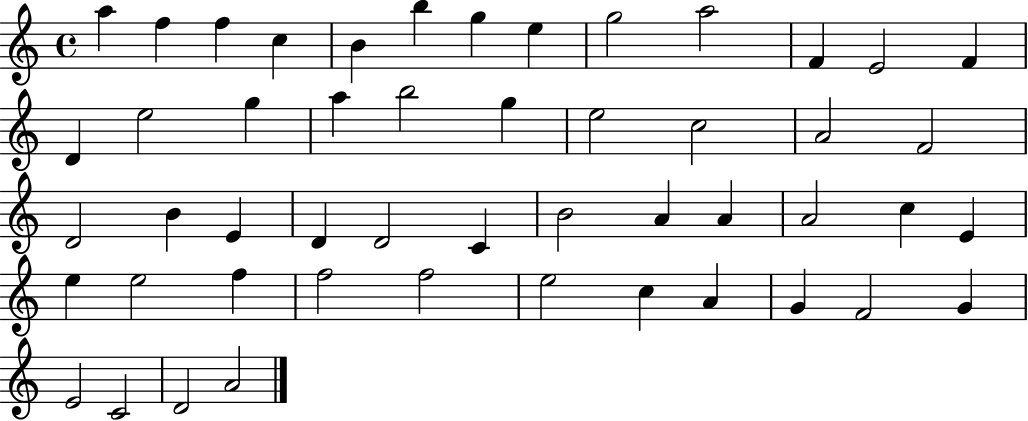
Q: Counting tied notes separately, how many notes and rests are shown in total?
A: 50